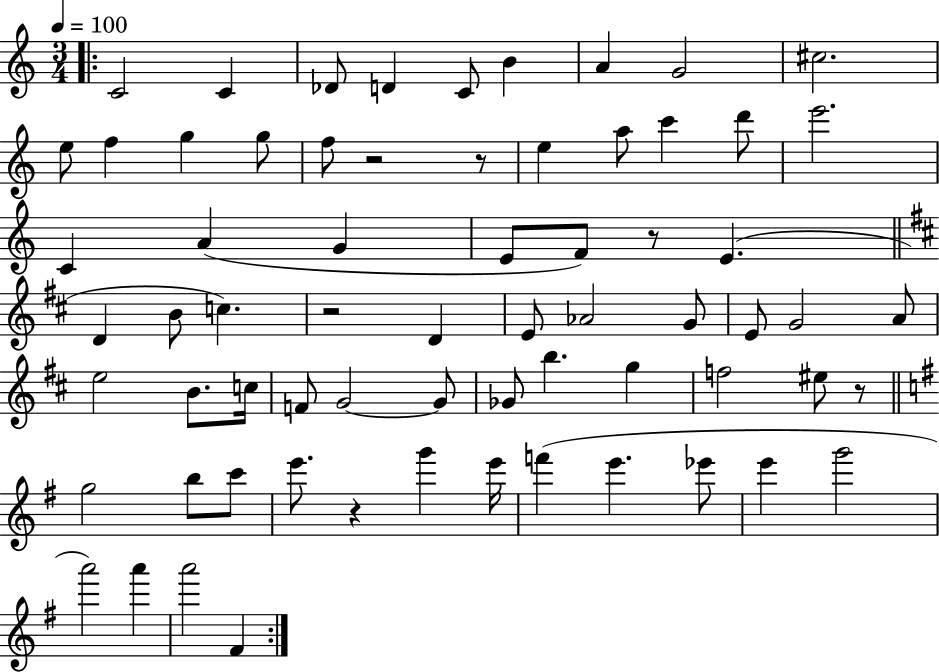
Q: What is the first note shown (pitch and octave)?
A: C4